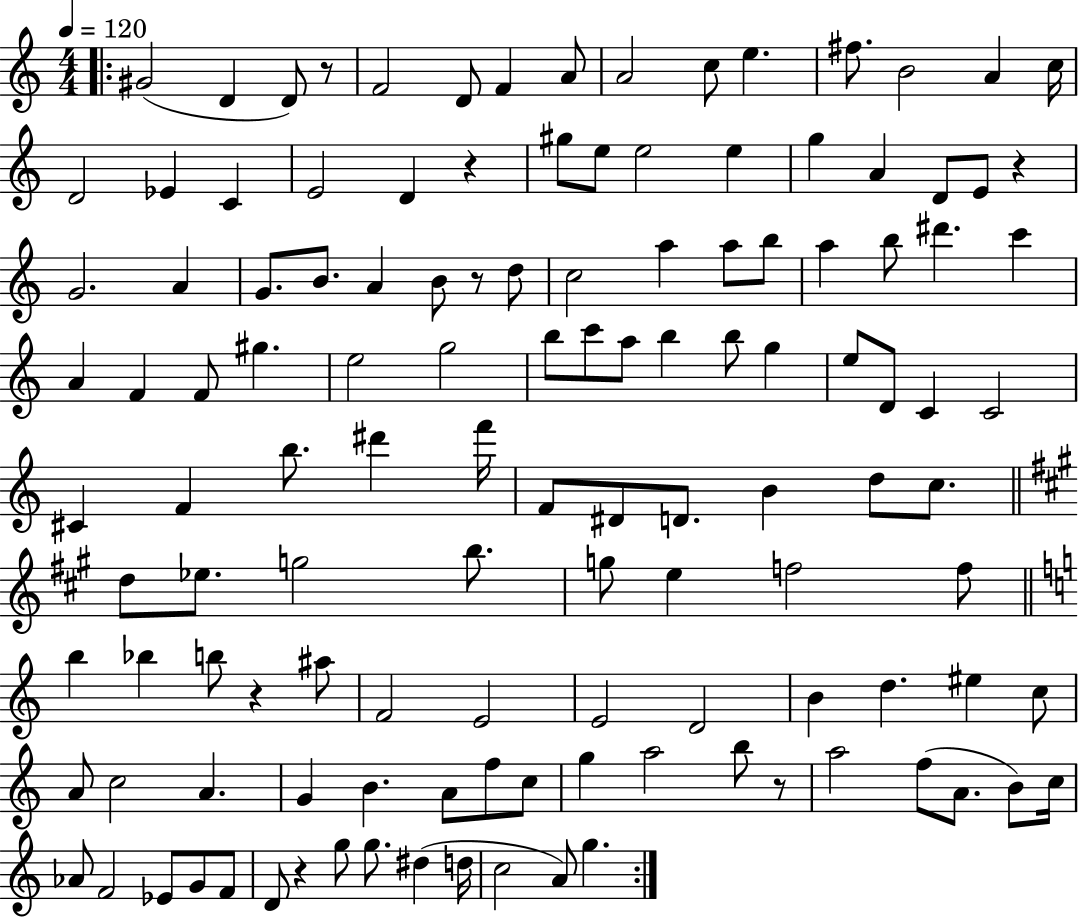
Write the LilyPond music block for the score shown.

{
  \clef treble
  \numericTimeSignature
  \time 4/4
  \key c \major
  \tempo 4 = 120
  \repeat volta 2 { \bar ".|:" gis'2( d'4 d'8) r8 | f'2 d'8 f'4 a'8 | a'2 c''8 e''4. | fis''8. b'2 a'4 c''16 | \break d'2 ees'4 c'4 | e'2 d'4 r4 | gis''8 e''8 e''2 e''4 | g''4 a'4 d'8 e'8 r4 | \break g'2. a'4 | g'8. b'8. a'4 b'8 r8 d''8 | c''2 a''4 a''8 b''8 | a''4 b''8 dis'''4. c'''4 | \break a'4 f'4 f'8 gis''4. | e''2 g''2 | b''8 c'''8 a''8 b''4 b''8 g''4 | e''8 d'8 c'4 c'2 | \break cis'4 f'4 b''8. dis'''4 f'''16 | f'8 dis'8 d'8. b'4 d''8 c''8. | \bar "||" \break \key a \major d''8 ees''8. g''2 b''8. | g''8 e''4 f''2 f''8 | \bar "||" \break \key a \minor b''4 bes''4 b''8 r4 ais''8 | f'2 e'2 | e'2 d'2 | b'4 d''4. eis''4 c''8 | \break a'8 c''2 a'4. | g'4 b'4. a'8 f''8 c''8 | g''4 a''2 b''8 r8 | a''2 f''8( a'8. b'8) c''16 | \break aes'8 f'2 ees'8 g'8 f'8 | d'8 r4 g''8 g''8. dis''4( d''16 | c''2 a'8) g''4. | }
}